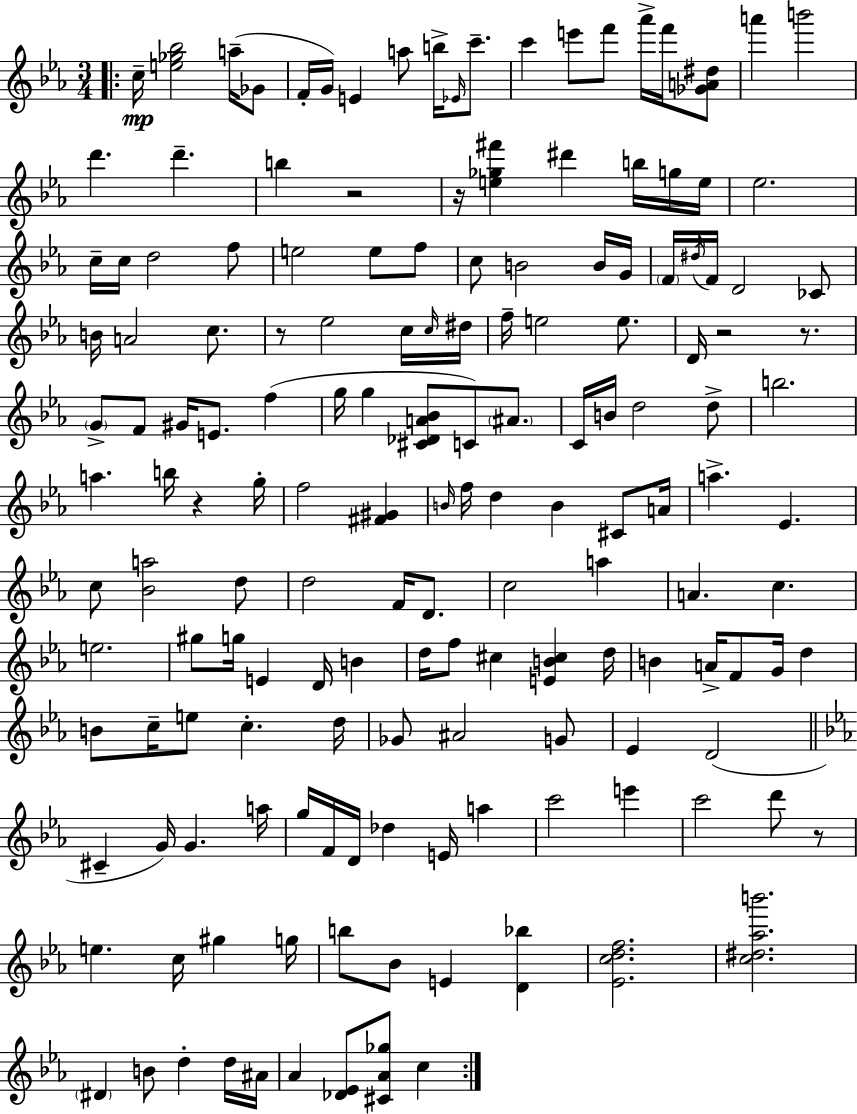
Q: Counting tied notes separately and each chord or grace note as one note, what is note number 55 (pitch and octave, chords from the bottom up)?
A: D4